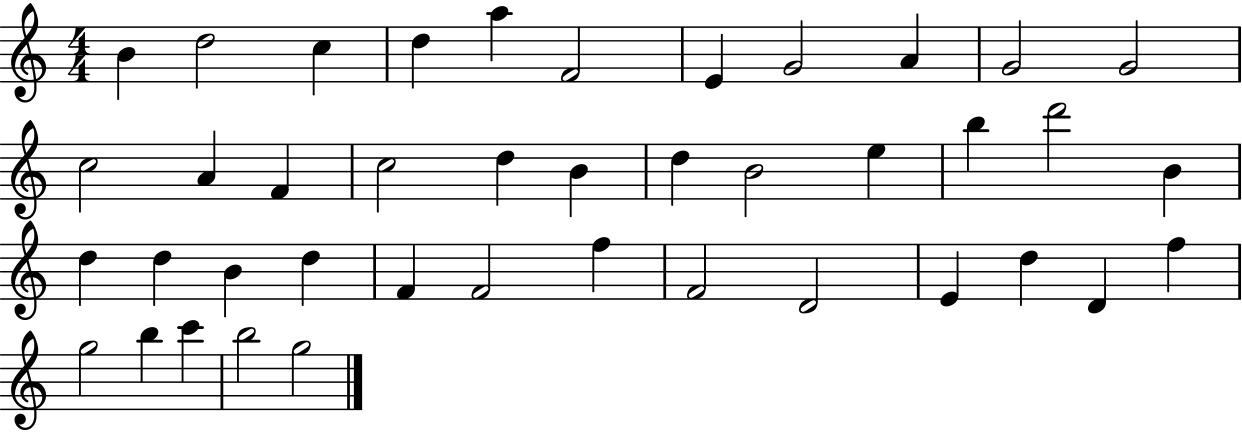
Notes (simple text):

B4/q D5/h C5/q D5/q A5/q F4/h E4/q G4/h A4/q G4/h G4/h C5/h A4/q F4/q C5/h D5/q B4/q D5/q B4/h E5/q B5/q D6/h B4/q D5/q D5/q B4/q D5/q F4/q F4/h F5/q F4/h D4/h E4/q D5/q D4/q F5/q G5/h B5/q C6/q B5/h G5/h